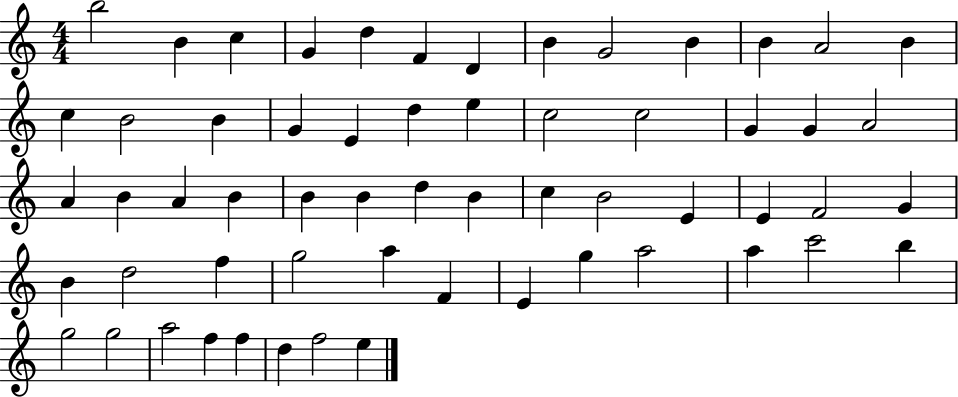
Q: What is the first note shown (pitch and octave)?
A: B5